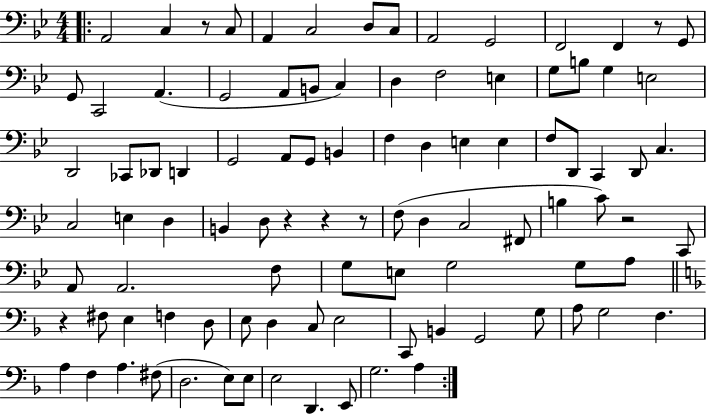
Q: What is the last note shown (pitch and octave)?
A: A3